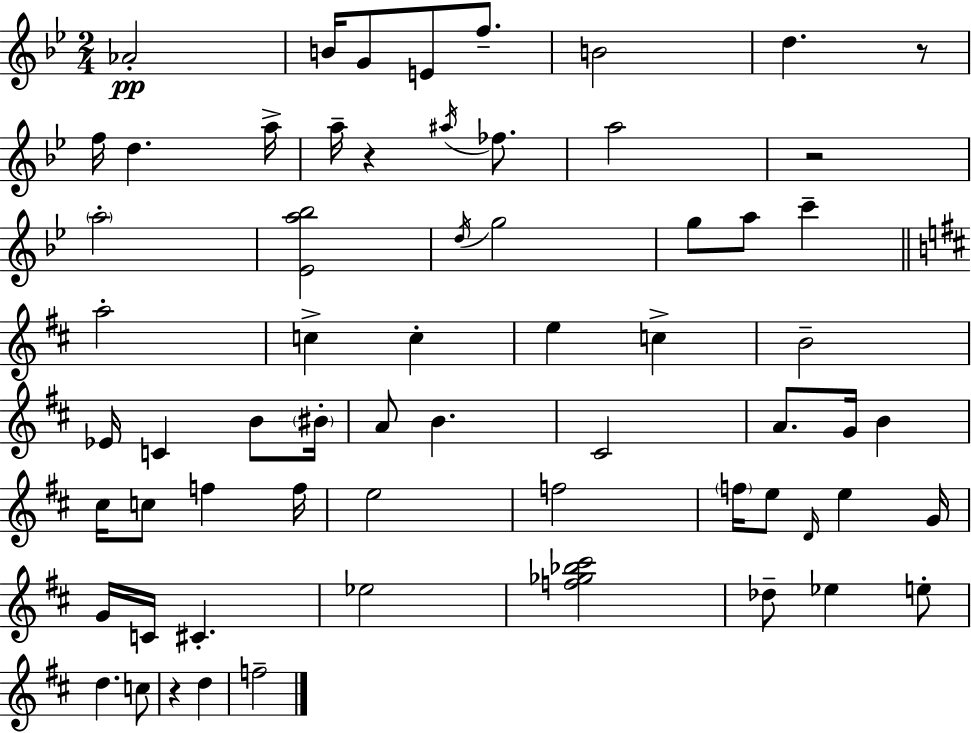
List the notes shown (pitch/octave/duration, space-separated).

Ab4/h B4/s G4/e E4/e F5/e. B4/h D5/q. R/e F5/s D5/q. A5/s A5/s R/q {A#5/s} Fb5/e. A5/h R/h A5/h [Eb4,A5,Bb5]/h {D5/s} G5/h G5/e A5/e C6/q A5/h C5/q C5/q E5/q C5/q B4/h Eb4/s C4/q B4/e B#4/s A4/e B4/q. C#4/h A4/e. G4/s B4/q C#5/s C5/e F5/q F5/s E5/h F5/h F5/s E5/e {D4/s} E5/q G4/s G4/s C4/s C#4/q. Eb5/h [F5,Gb5,Bb5,C#6]/h Db5/e Eb5/q E5/e D5/q. C5/e R/q D5/q F5/h